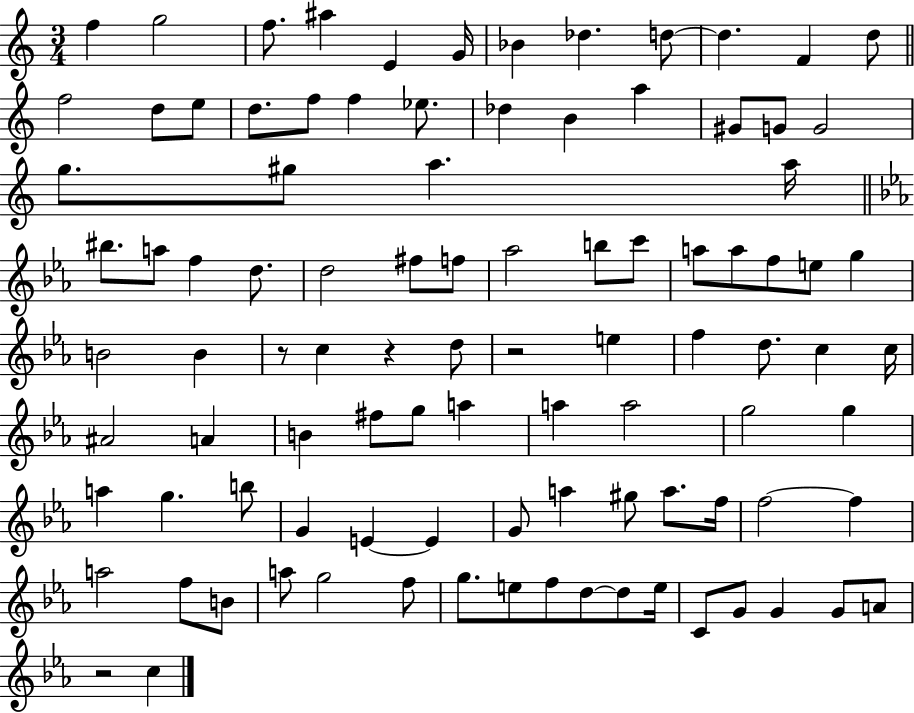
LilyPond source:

{
  \clef treble
  \numericTimeSignature
  \time 3/4
  \key c \major
  f''4 g''2 | f''8. ais''4 e'4 g'16 | bes'4 des''4. d''8~ | d''4. f'4 d''8 | \break \bar "||" \break \key a \minor f''2 d''8 e''8 | d''8. f''8 f''4 ees''8. | des''4 b'4 a''4 | gis'8 g'8 g'2 | \break g''8. gis''8 a''4. a''16 | \bar "||" \break \key ees \major bis''8. a''8 f''4 d''8. | d''2 fis''8 f''8 | aes''2 b''8 c'''8 | a''8 a''8 f''8 e''8 g''4 | \break b'2 b'4 | r8 c''4 r4 d''8 | r2 e''4 | f''4 d''8. c''4 c''16 | \break ais'2 a'4 | b'4 fis''8 g''8 a''4 | a''4 a''2 | g''2 g''4 | \break a''4 g''4. b''8 | g'4 e'4~ e'4 | g'8 a''4 gis''8 a''8. f''16 | f''2~ f''4 | \break a''2 f''8 b'8 | a''8 g''2 f''8 | g''8. e''8 f''8 d''8~ d''8 e''16 | c'8 g'8 g'4 g'8 a'8 | \break r2 c''4 | \bar "|."
}